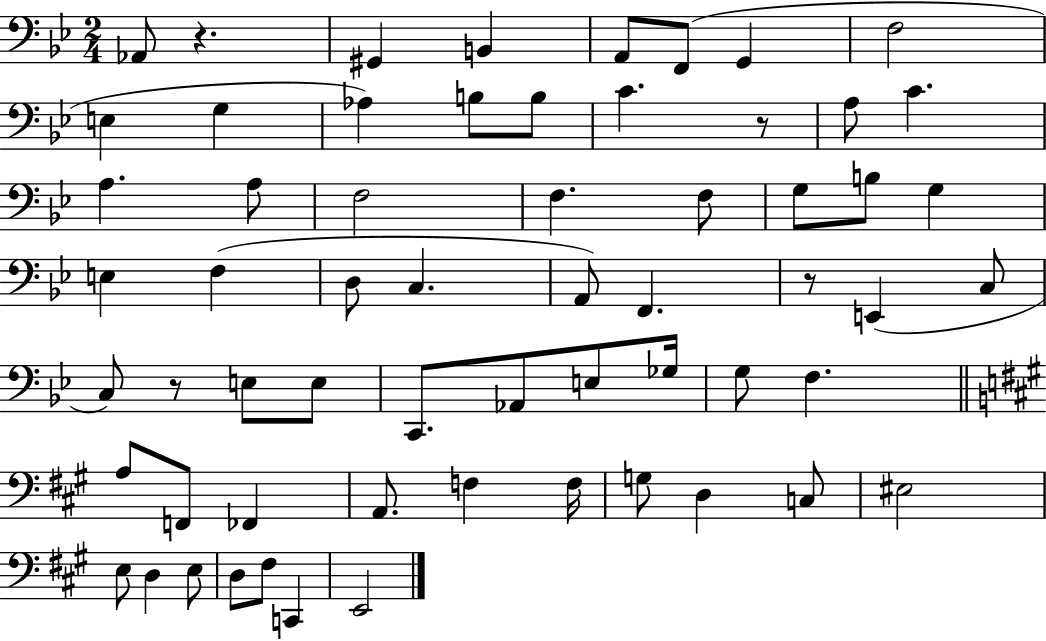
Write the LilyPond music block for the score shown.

{
  \clef bass
  \numericTimeSignature
  \time 2/4
  \key bes \major
  aes,8 r4. | gis,4 b,4 | a,8 f,8( g,4 | f2 | \break e4 g4 | aes4) b8 b8 | c'4. r8 | a8 c'4. | \break a4. a8 | f2 | f4. f8 | g8 b8 g4 | \break e4 f4( | d8 c4. | a,8) f,4. | r8 e,4( c8 | \break c8) r8 e8 e8 | c,8. aes,8 e8 ges16 | g8 f4. | \bar "||" \break \key a \major a8 f,8 fes,4 | a,8. f4 f16 | g8 d4 c8 | eis2 | \break e8 d4 e8 | d8 fis8 c,4 | e,2 | \bar "|."
}